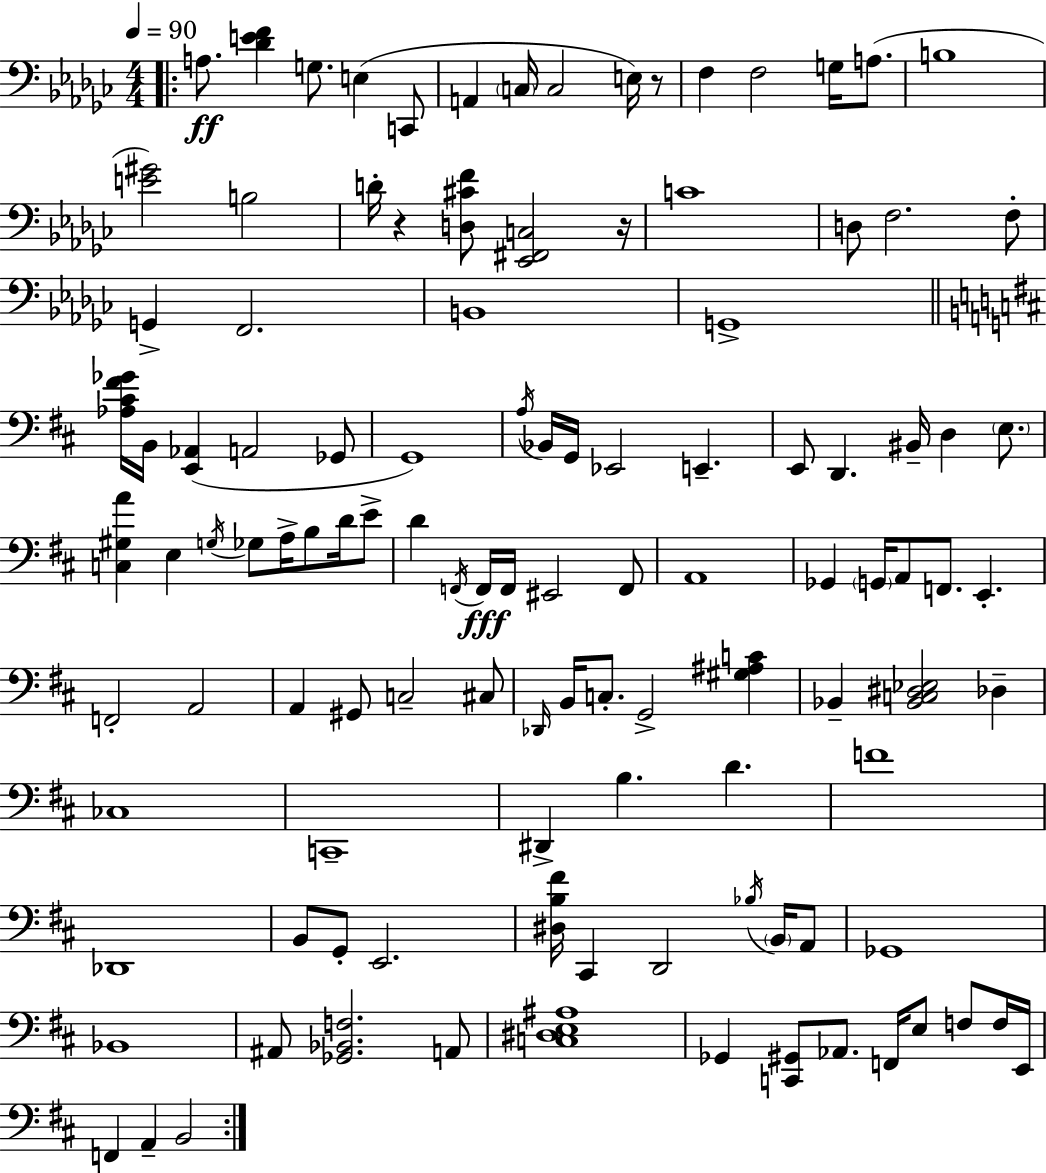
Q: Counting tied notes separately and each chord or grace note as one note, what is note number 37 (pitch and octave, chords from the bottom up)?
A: Eb2